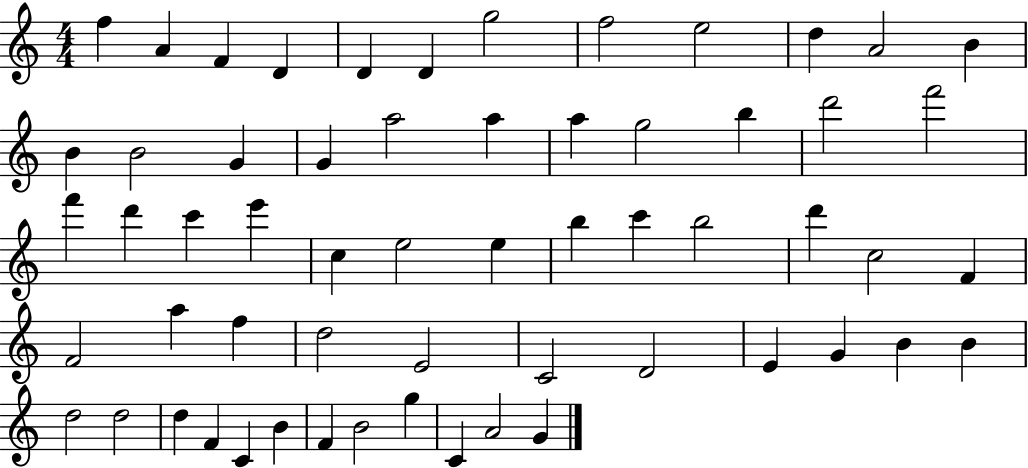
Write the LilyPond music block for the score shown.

{
  \clef treble
  \numericTimeSignature
  \time 4/4
  \key c \major
  f''4 a'4 f'4 d'4 | d'4 d'4 g''2 | f''2 e''2 | d''4 a'2 b'4 | \break b'4 b'2 g'4 | g'4 a''2 a''4 | a''4 g''2 b''4 | d'''2 f'''2 | \break f'''4 d'''4 c'''4 e'''4 | c''4 e''2 e''4 | b''4 c'''4 b''2 | d'''4 c''2 f'4 | \break f'2 a''4 f''4 | d''2 e'2 | c'2 d'2 | e'4 g'4 b'4 b'4 | \break d''2 d''2 | d''4 f'4 c'4 b'4 | f'4 b'2 g''4 | c'4 a'2 g'4 | \break \bar "|."
}